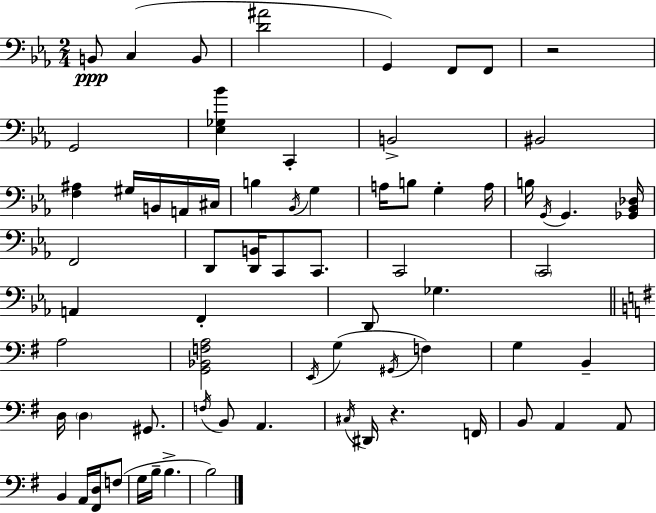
X:1
T:
M:2/4
L:1/8
K:Eb clef=bass
!ppp!=B,, (C,2 =B,, | [D^A]4 | G,,2) F,, F,, | z4 |
G,,4 | [E,_G,B]2 .C,,2 | !accent!=B,,4 | ^B,,4 |
[F,^A,]2 ^G,/2 =B,,/2 =A,,/2 ^C,/2 | =B,2 {/_B,,/2} G,2 | =A,/2 =B, .G,2 =A,/2 | =B,/2 {/G,,/2} G,,3 [_G,,_B,,_D,]/2 |
F,,4 | D,, [D,,=B,,]/2 C,, C,,3/2 | C,,4 | C,,4 |
=A,,2 .F,,2 | D,, _G,3 ||
K:Em clef=bass
A,4 | [G,,_B,,=F,A,]4 | {/E,,/2} (G,2 {/^G,,/2} =F,2) | G,2 !tenuto!B,,2 |
D,/2 D,2 ^G,,3/2 | {/=F,/2} B,, A,,3 | {/^C,/2} ^D,,/2 z3 =F,,/2 | B,, A,,2 A,, |
B,,2 A,,/2 [F,,D,]/2 (=F, | G,/2 !tenuto!B,/2 !accent!B,3 | B,4) |]